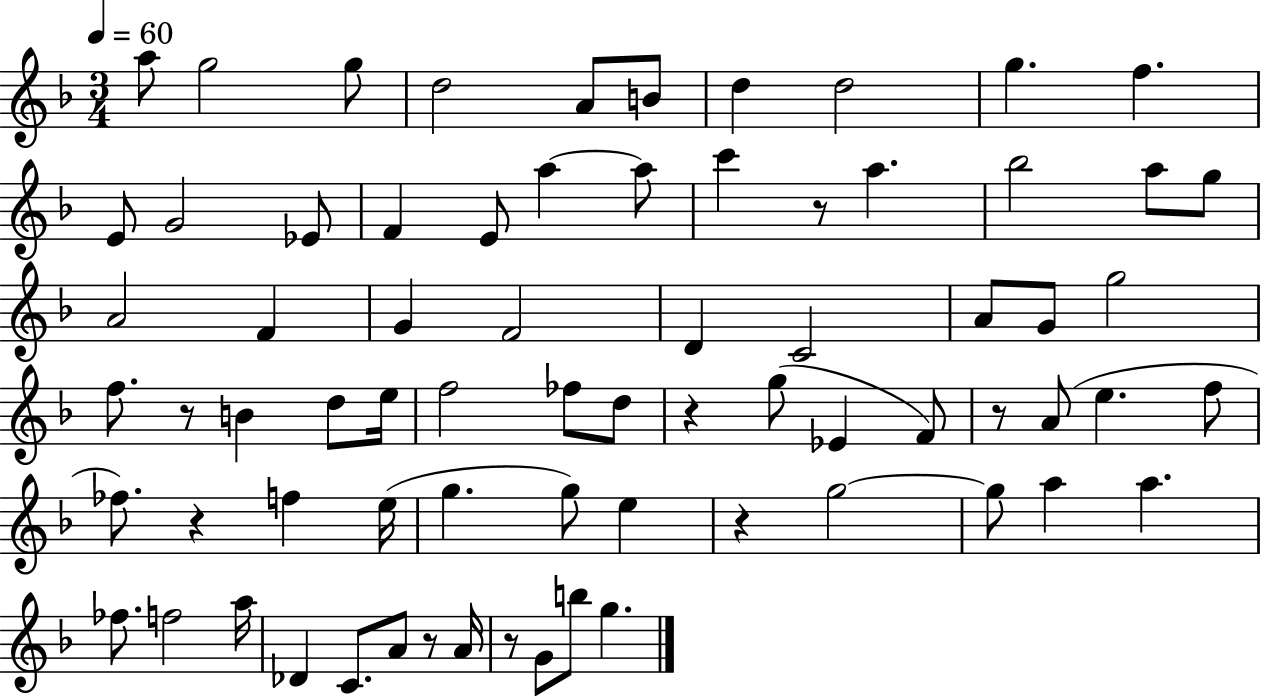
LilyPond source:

{
  \clef treble
  \numericTimeSignature
  \time 3/4
  \key f \major
  \tempo 4 = 60
  a''8 g''2 g''8 | d''2 a'8 b'8 | d''4 d''2 | g''4. f''4. | \break e'8 g'2 ees'8 | f'4 e'8 a''4~ a''8 | c'''4 r8 a''4. | bes''2 a''8 g''8 | \break a'2 f'4 | g'4 f'2 | d'4 c'2 | a'8 g'8 g''2 | \break f''8. r8 b'4 d''8 e''16 | f''2 fes''8 d''8 | r4 g''8( ees'4 f'8) | r8 a'8( e''4. f''8 | \break fes''8.) r4 f''4 e''16( | g''4. g''8) e''4 | r4 g''2~ | g''8 a''4 a''4. | \break fes''8. f''2 a''16 | des'4 c'8. a'8 r8 a'16 | r8 g'8 b''8 g''4. | \bar "|."
}